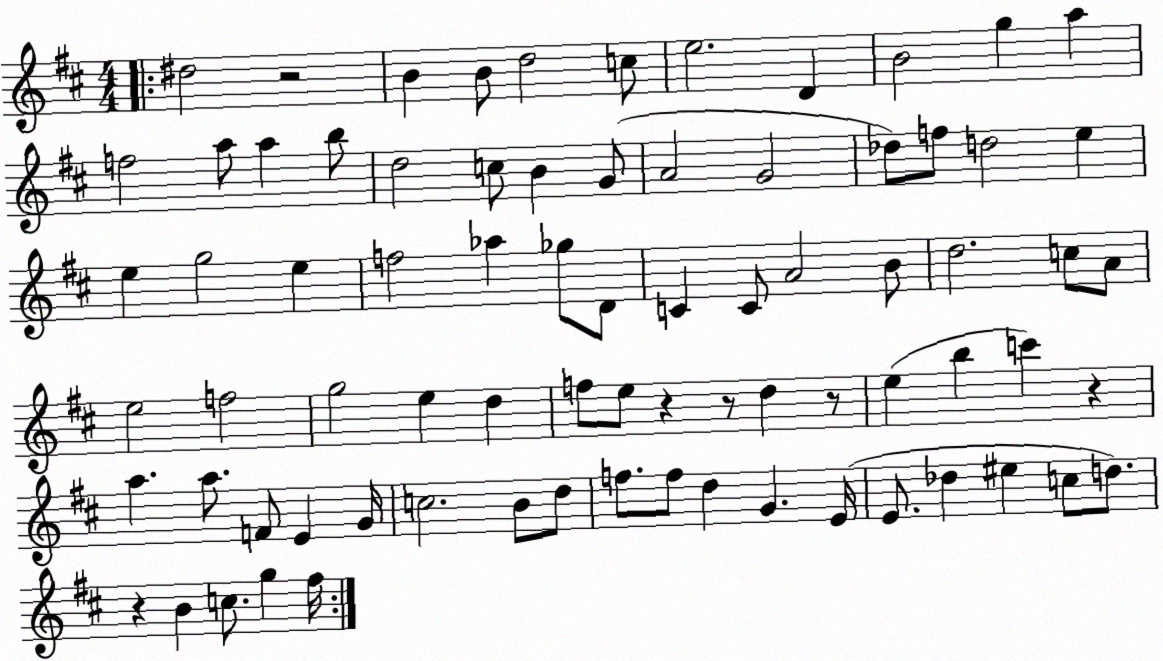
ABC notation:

X:1
T:
M:4/4
L:1/8
K:D
|: ^d4 z4 | B2 B d4 =c | e6 D2 | B4 g2 a2 |
=f4 a a2 b | d4 =c B2 (G | A4 G4 | _d) =f =d4 e2 |
e2 g4 e2 | =f4 _a2 _g D | =C2 =C A4 B | d6 =c A |
e4 =f4 | g4 e2 d2 | =f e z2 z d2 z | (e2 b2 =c'2) z2 |
a3 a3/2 =F E2 G/2 | =c6 B d | =f3/2 =f d2 G3 (E/2 | E3/2 _d2 ^e2 =c =d3/2) |
z2 B2 =c3/2 g2 f/2 :|